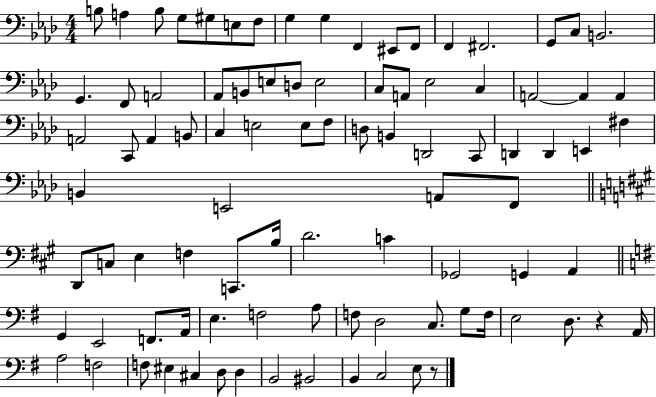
{
  \clef bass
  \numericTimeSignature
  \time 4/4
  \key aes \major
  b8 a4 b8 g8 gis8 e8 f8 | g4 g4 f,4 eis,8 f,8 | f,4 fis,2. | g,8 c8 b,2. | \break g,4. f,8 a,2 | aes,8 b,8 e8 d8 e2 | c8 a,8 ees2 c4 | a,2~ a,4 a,4 | \break a,2 c,8 a,4 b,8 | c4 e2 e8 f8 | d8 b,4 d,2 c,8 | d,4 d,4 e,4 fis4 | \break b,4 e,2 a,8 f,8 | \bar "||" \break \key a \major d,8 c8 e4 f4 c,8. b16 | d'2. c'4 | ges,2 g,4 a,4 | \bar "||" \break \key e \minor g,4 e,2 f,8. a,16 | e4. f2 a8 | f8 d2 c8. g8 f16 | e2 d8. r4 a,16 | \break a2 f2 | f8 eis4 cis4 d8 d4 | b,2 bis,2 | b,4 c2 e8 r8 | \break \bar "|."
}